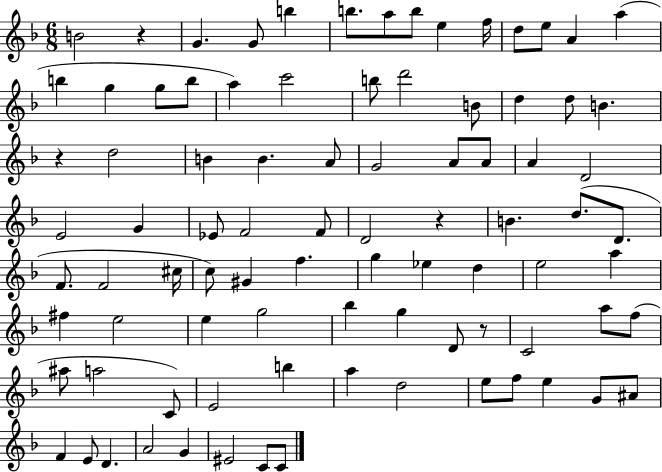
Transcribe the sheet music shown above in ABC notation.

X:1
T:
M:6/8
L:1/8
K:F
=B4 z2 | G3 G =b2 | =b3/2 a =b e2 f/2 | d e A2 (a2 |
=b2 g2 g =b | a2) c'4 | =b d'4 =B | d2 d =B3 |
z2 d4 | =B2 =B3 A | G4 A A | A2 D4 |
E4 G2 | _E F4 F | D4 z2 | =B3 (d3/2 D3/2 |
F3/2 F4 ^c/2 | c) ^G2 f3 | g2 _e2 d2 | e4 a2 |
^f2 e4 | e2 g4 | b2 g2 D z | C4 a (f |
^a =a4 C) | E4 =b2 | a2 d4 | e f e2 G ^A |
F2 E D3 | A4 G2 | ^E4 C C |]